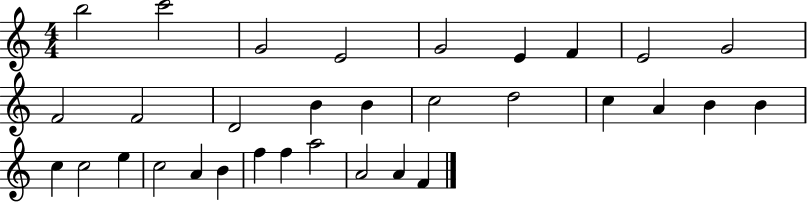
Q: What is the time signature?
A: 4/4